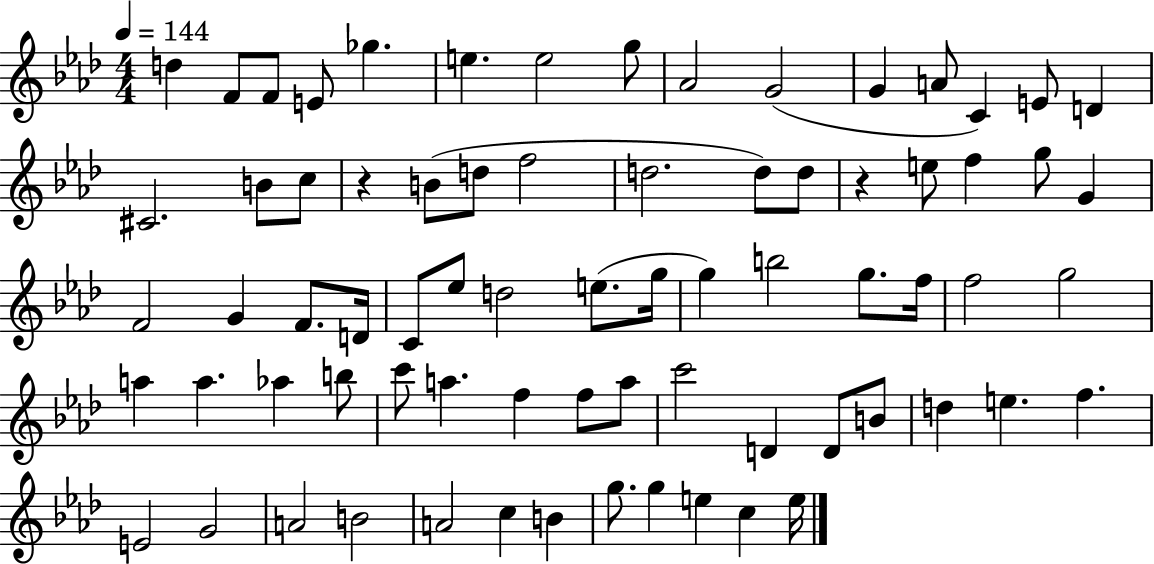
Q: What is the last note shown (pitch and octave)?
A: E5